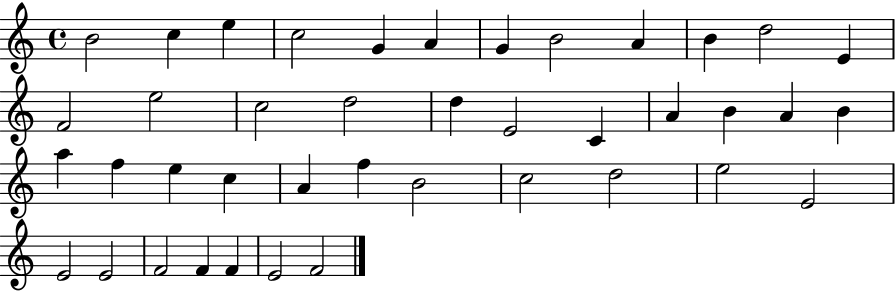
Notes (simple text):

B4/h C5/q E5/q C5/h G4/q A4/q G4/q B4/h A4/q B4/q D5/h E4/q F4/h E5/h C5/h D5/h D5/q E4/h C4/q A4/q B4/q A4/q B4/q A5/q F5/q E5/q C5/q A4/q F5/q B4/h C5/h D5/h E5/h E4/h E4/h E4/h F4/h F4/q F4/q E4/h F4/h